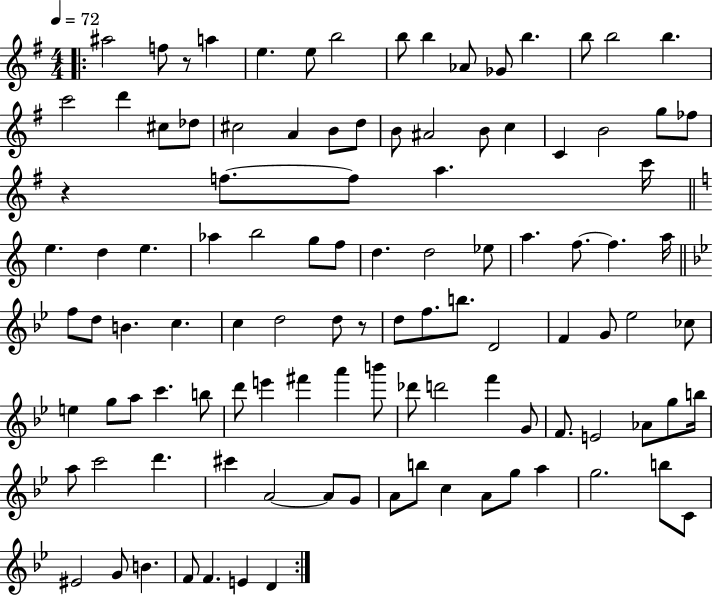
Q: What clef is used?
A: treble